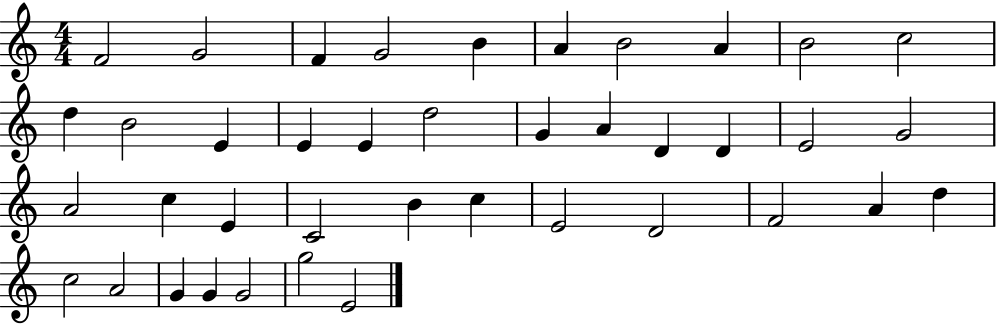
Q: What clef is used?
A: treble